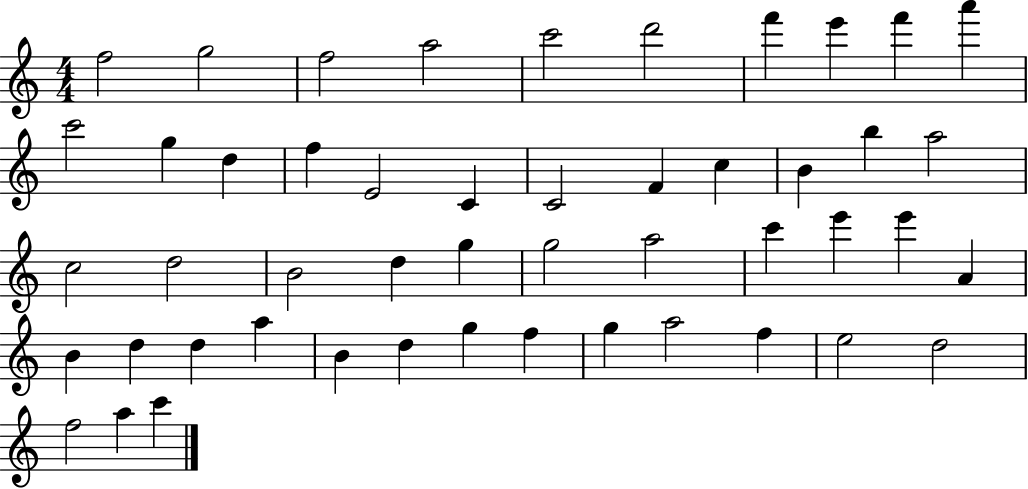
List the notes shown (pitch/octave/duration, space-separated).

F5/h G5/h F5/h A5/h C6/h D6/h F6/q E6/q F6/q A6/q C6/h G5/q D5/q F5/q E4/h C4/q C4/h F4/q C5/q B4/q B5/q A5/h C5/h D5/h B4/h D5/q G5/q G5/h A5/h C6/q E6/q E6/q A4/q B4/q D5/q D5/q A5/q B4/q D5/q G5/q F5/q G5/q A5/h F5/q E5/h D5/h F5/h A5/q C6/q